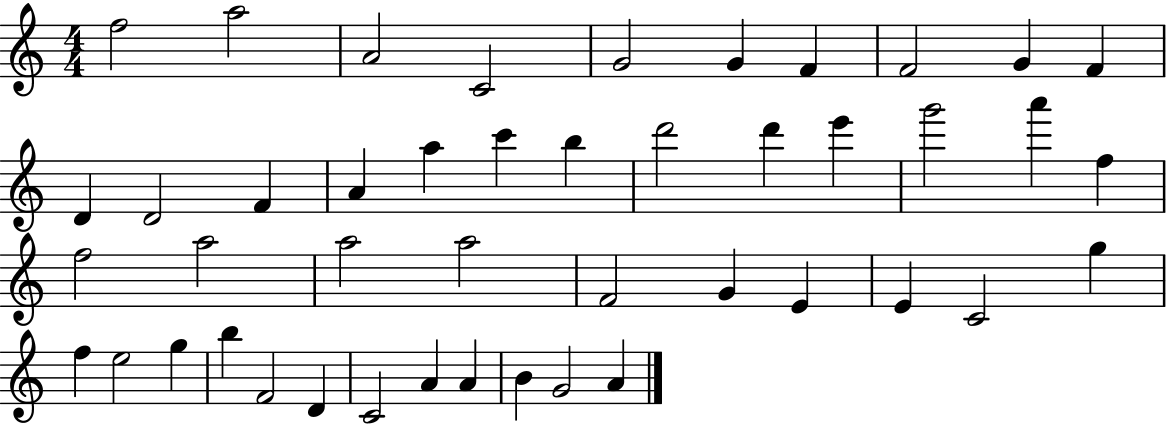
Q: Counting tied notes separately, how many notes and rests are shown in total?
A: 45